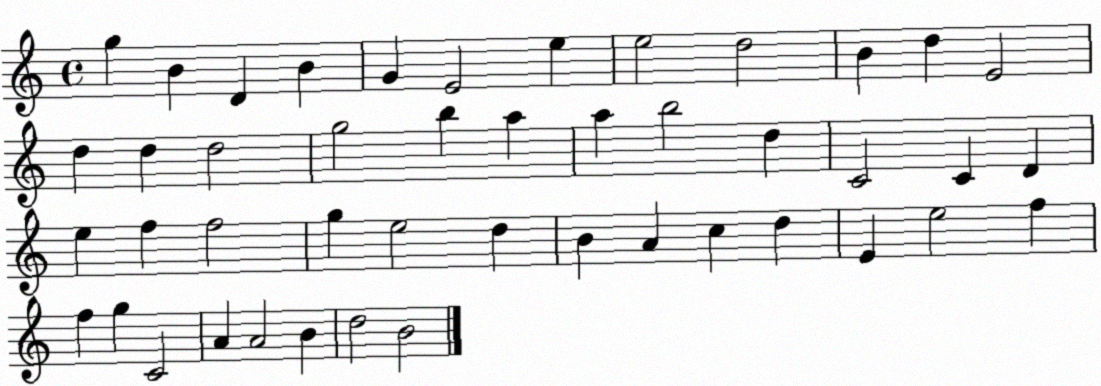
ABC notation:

X:1
T:
M:C
L:1/8
K:C
g2 B2 D2 B2 | G2 E4 e2 | e4 d4 | B2 d2 E4 |
d2 d2 d4 | g4 b2 a2 | a2 b4 d2 | C4 C2 D2 |
e2 f2 f4 | g2 e4 d2 | B2 A2 c2 d2 | E2 e4 f2 |
f2 g2 C4 | A2 A4 B2 | d4 B4 |]